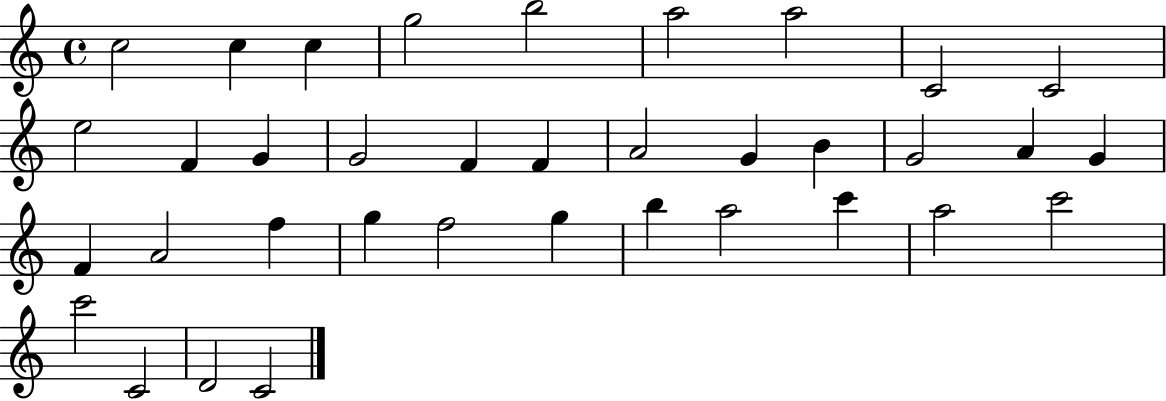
{
  \clef treble
  \time 4/4
  \defaultTimeSignature
  \key c \major
  c''2 c''4 c''4 | g''2 b''2 | a''2 a''2 | c'2 c'2 | \break e''2 f'4 g'4 | g'2 f'4 f'4 | a'2 g'4 b'4 | g'2 a'4 g'4 | \break f'4 a'2 f''4 | g''4 f''2 g''4 | b''4 a''2 c'''4 | a''2 c'''2 | \break c'''2 c'2 | d'2 c'2 | \bar "|."
}